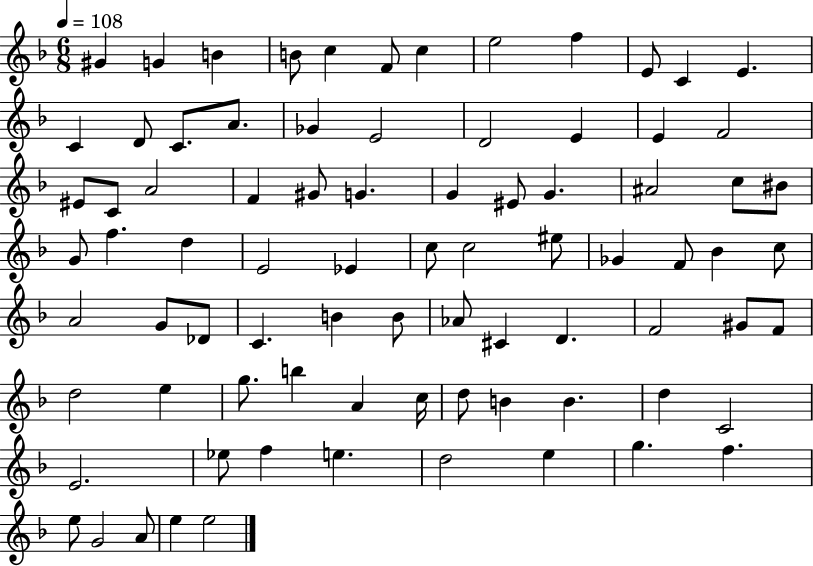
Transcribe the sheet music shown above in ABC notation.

X:1
T:
M:6/8
L:1/8
Q:1/4=108
K:F
^G2 =G2 =B2 | =B c2 F c2 | e4 f2 | E C2 E3 |
C2 D C3/2 A3/2 | _G2 E4 | D4 E2 | E2 F4 |
^E C A4 | F2 ^G =G3 | G2 ^E G3 | ^A4 c ^B |
G f3 d2 | E4 _E2 | c c4 ^e | _G2 F B2 c |
A4 G _D | C3 =B2 =B | _A ^C2 D3 | F4 ^G F |
d4 e2 | g3/2 =b2 A2 c/2 | d =B2 =B3 | d2 C4 |
E6 | _e f2 =e3 | d4 e2 | g3 f3 |
e G4 A | e2 e4 |]